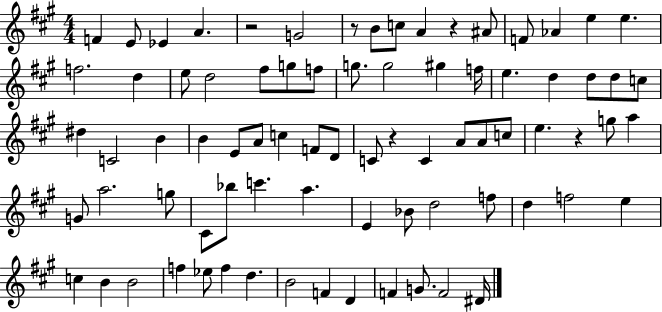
{
  \clef treble
  \numericTimeSignature
  \time 4/4
  \key a \major
  f'4 e'8 ees'4 a'4. | r2 g'2 | r8 b'8 c''8 a'4 r4 ais'8 | f'8 aes'4 e''4 e''4. | \break f''2. d''4 | e''8 d''2 fis''8 g''8 f''8 | g''8. g''2 gis''4 f''16 | e''4. d''4 d''8 d''8 c''8 | \break dis''4 c'2 b'4 | b'4 e'8 a'8 c''4 f'8 d'8 | c'8 r4 c'4 a'8 a'8 c''8 | e''4. r4 g''8 a''4 | \break g'8 a''2. g''8 | cis'8 bes''8 c'''4. a''4. | e'4 bes'8 d''2 f''8 | d''4 f''2 e''4 | \break c''4 b'4 b'2 | f''4 ees''8 f''4 d''4. | b'2 f'4 d'4 | f'4 g'8. f'2 dis'16 | \break \bar "|."
}